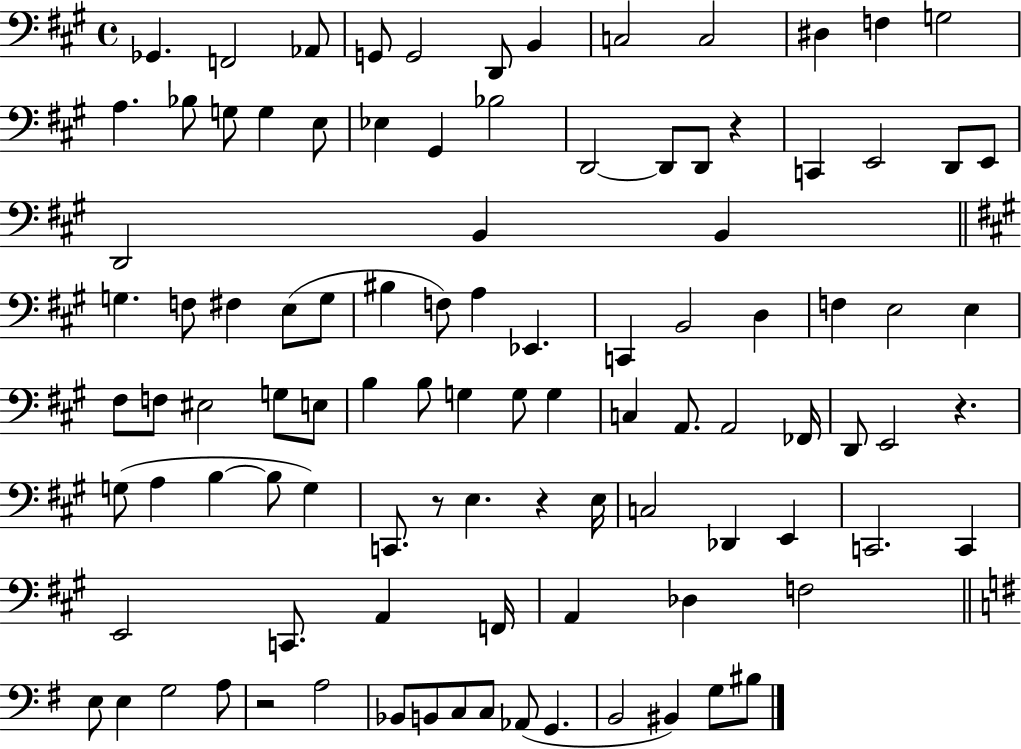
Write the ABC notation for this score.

X:1
T:
M:C
L:1/8
K:A clef=bass
_G,,3 =F,,4 _A,, | =G,, =G,,4 D,, B,,2 | =C,4 =C,4 | ^D,2 =F,2 =G,4 |
A,3 _B, =G, =G,2 E, | _E,2 G,,2 _B,4 | D,,4- D,, D,, z2 | =C,,2 E,,4 D,, E,, |
D,,4 B,,2 B,,2 ||
K:A clef=bass
=G,3 =F, ^F,2 (E, =G, | ^B,2 =F,) A,2 _E,,3 | =C,,2 B,,4 D,2 | =F,2 E,4 E,2 |
F, =F, ^E,4 =G, =E, | B,2 B, =G,2 =G, =G,2 | =C,2 A,,3/2 A,,4 _F,,/2 | D,, E,,4 z3 |
(=G, A,2 B,2- B, =G,2) | =C,,3/2 z E,3 z2 E,/2 | =C,4 _D,,2 E,,2 | =C,,6 =C,,2 |
E,,4 =C,,3/2 A,,2 =F,,/2 | A,,2 _D,2 =F,4 ||
K:G clef=bass
E, E,2 G,4 A, | z4 A,4 | _B,, =B,, C, C, (_A,, G,,3 | B,,4 ^B,,2) G, ^B, |]